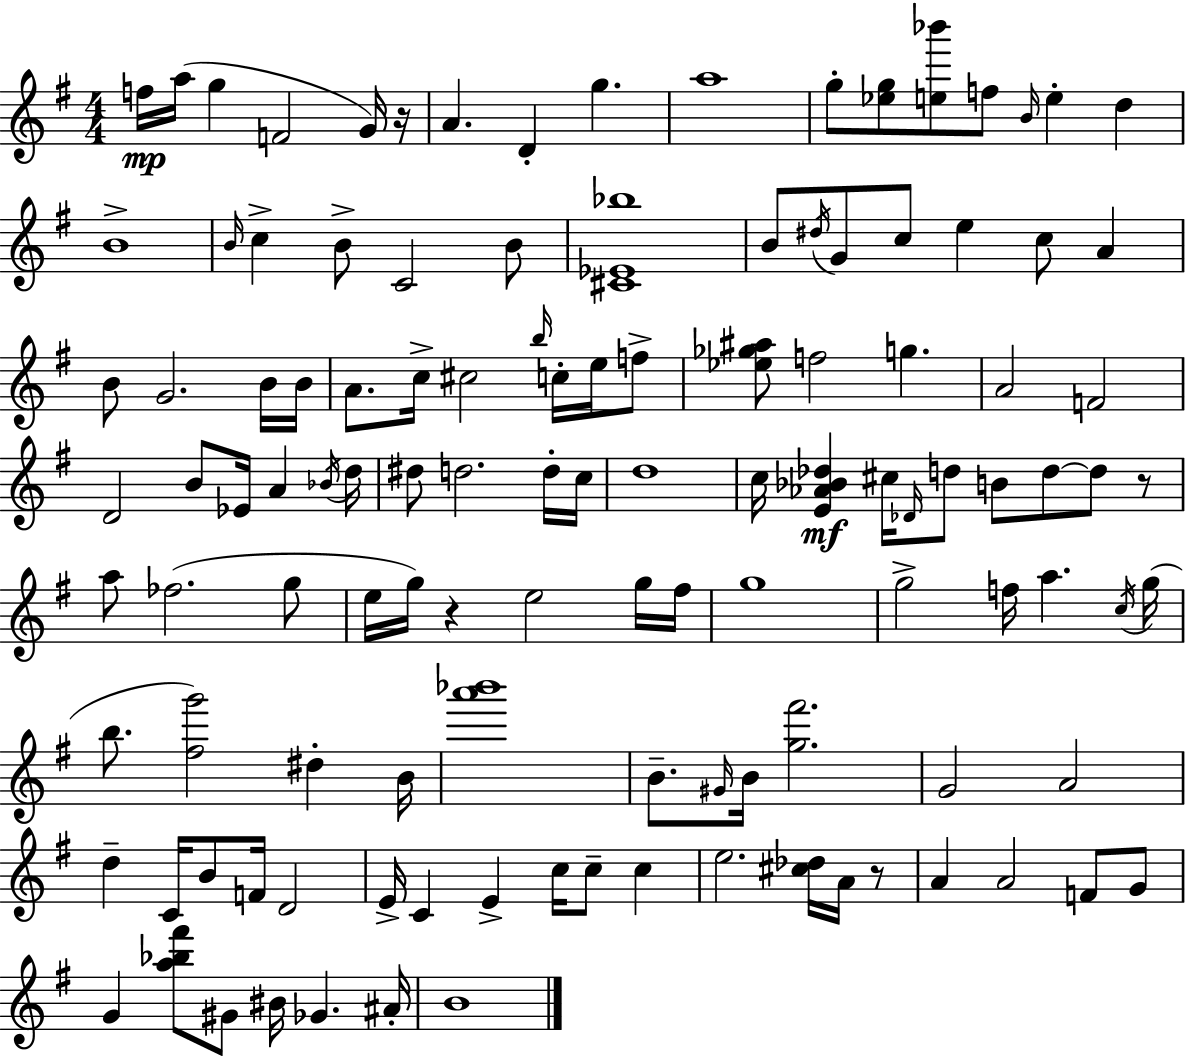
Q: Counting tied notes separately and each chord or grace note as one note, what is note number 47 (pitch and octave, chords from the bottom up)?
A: D4